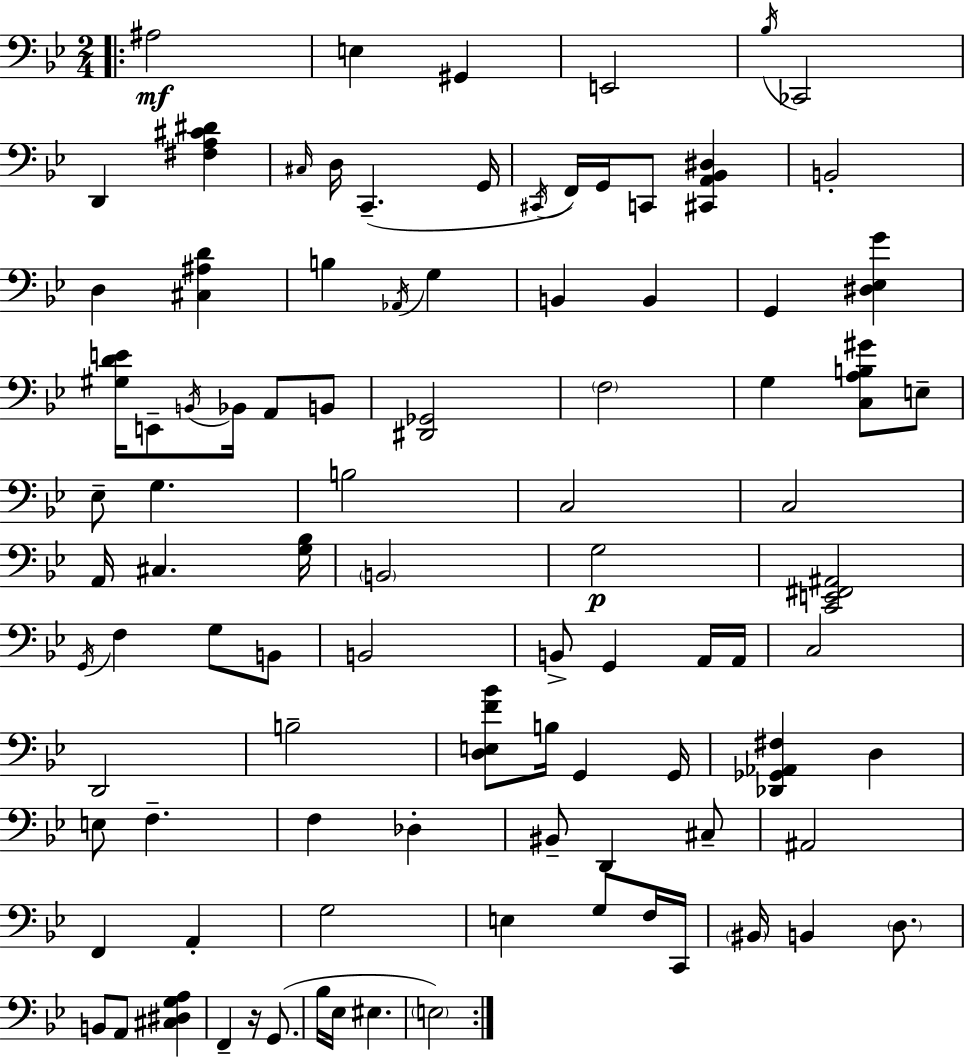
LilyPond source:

{
  \clef bass
  \numericTimeSignature
  \time 2/4
  \key bes \major
  \repeat volta 2 { \bar ".|:" ais2\mf | e4 gis,4 | e,2 | \acciaccatura { bes16 } ces,2 | \break d,4 <fis a cis' dis'>4 | \grace { cis16 } d16 c,4.--( g,16 | \acciaccatura { cis,16 } f,16) g,16 c,8 <cis, a, bes, dis>4 | b,2-. | \break d4 <cis ais d'>4 | b4 \acciaccatura { aes,16 } g4 | b,4 b,4 | g,4 <dis ees g'>4 | \break <gis d' e'>16 e,8-- \acciaccatura { b,16 } bes,16 a,8 b,8 | <dis, ges,>2 | \parenthesize f2 | g4 <c a b gis'>8 e8-- | \break ees8-- g4. | b2 | c2 | c2 | \break a,16 cis4. <g bes>16 | \parenthesize b,2 | g2\p | <c, e, fis, ais,>2 | \break \acciaccatura { g,16 } f4 g8 b,8 | b,2 | b,8-> g,4 a,16 a,16 | c2 | \break d,2 | b2-- | <d e f' bes'>8 b16 g,4 g,16 | <des, ges, aes, fis>4 d4 | \break e8 f4.-- | f4 des4-. | bis,8-- d,4 cis8-- | ais,2 | \break f,4 a,4-. | g2 | e4 g8 f16 c,16 | \parenthesize bis,16 b,4 \parenthesize d8. | \break b,8 a,8 <cis dis g a>4 | f,4-- r16 g,8.( | bes16 ees16 eis4. | \parenthesize e2) | \break }
}